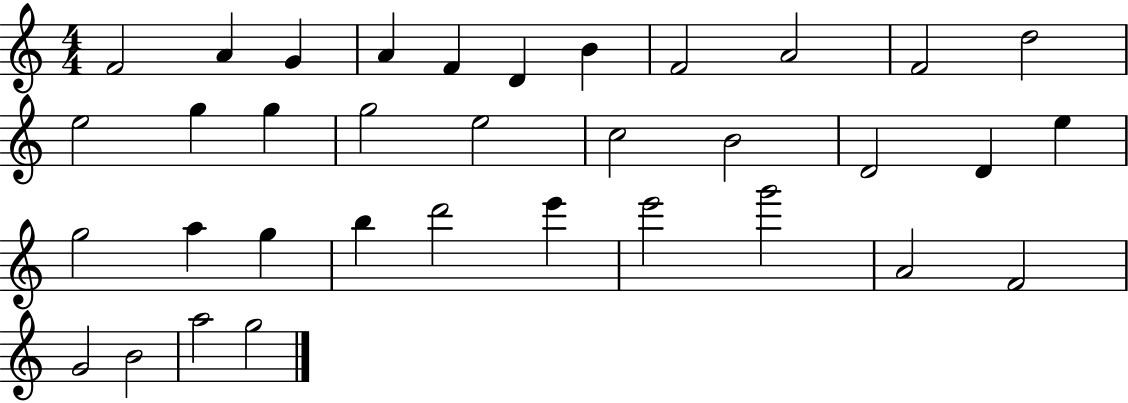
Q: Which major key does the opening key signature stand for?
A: C major